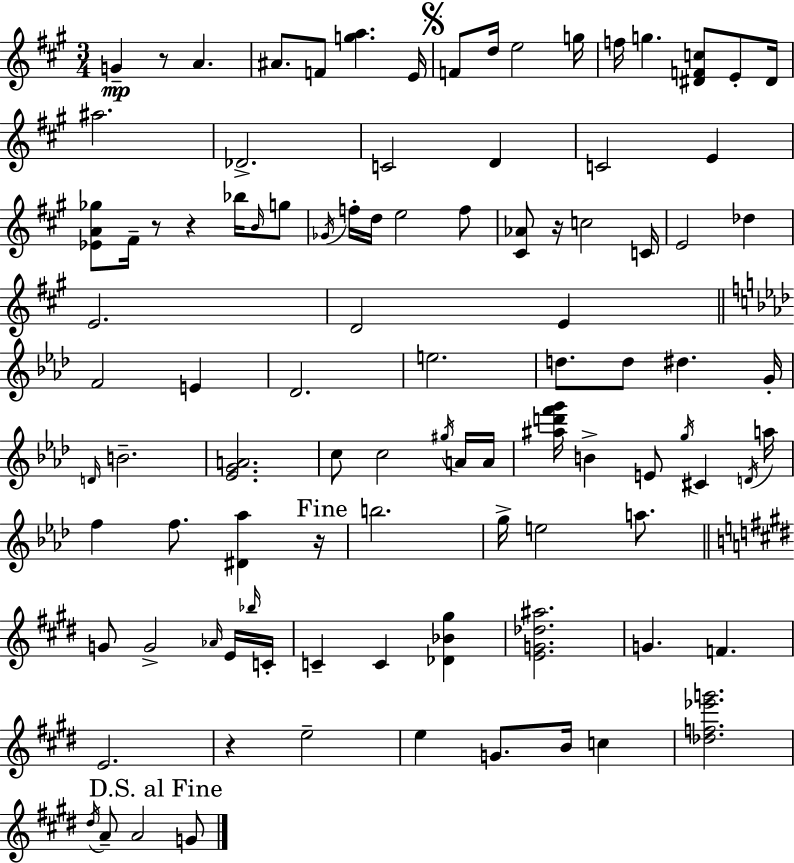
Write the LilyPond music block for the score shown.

{
  \clef treble
  \numericTimeSignature
  \time 3/4
  \key a \major
  g'4--\mp r8 a'4. | ais'8. f'8 <g'' a''>4. e'16 | \mark \markup { \musicglyph "scripts.segno" } f'8 d''16 e''2 g''16 | f''16 g''4. <dis' f' c''>8 e'8-. dis'16 | \break ais''2. | des'2.-> | c'2 d'4 | c'2 e'4 | \break <ees' a' ges''>8 fis'16-- r8 r4 bes''16 \grace { b'16 } g''8 | \acciaccatura { ges'16 } f''16-. d''16 e''2 f''8 | <cis' aes'>8 r16 c''2 c'16 | e'2 des''4 | \break e'2. | d'2 e'4 | \bar "||" \break \key aes \major f'2 e'4 | des'2. | e''2. | d''8. d''8 dis''4. g'16-. | \break \grace { d'16 } b'2.-- | <ees' g' a'>2. | c''8 c''2 \acciaccatura { gis''16 } a'16 a'16 | <ais'' d''' f''' g'''>16 b'4-> e'8 \acciaccatura { g''16 } cis'4 \acciaccatura { d'16 } a''16 | \break f''4 f''8. <dis' aes''>4 r16 | \once \override Score.RehearsalMark.break-visibility = #begin-of-line-invisible \once \override Score.RehearsalMark.self-alignment-X = #RIGHT \mark "Fine" b''2. | g''16-> e''2 a''8. | \bar "||" \break \key e \major g'8 g'2-> \grace { aes'16 } e'16 \grace { bes''16 } c'16-. | c'4-- c'4 <des' bes' gis''>4 | <e' g' des'' ais''>2. | g'4. f'4. | \break e'2. | r4 e''2-- | e''4 g'8. b'16 c''4 | <des'' f'' ees''' g'''>2. | \break \acciaccatura { dis''16 } a'8-- a'2 g'8 | \once \override Score.RehearsalMark.break-visibility = #begin-of-line-invisible \once \override Score.RehearsalMark.self-alignment-X = #RIGHT \mark "D.S. al Fine" \bar "|."
}